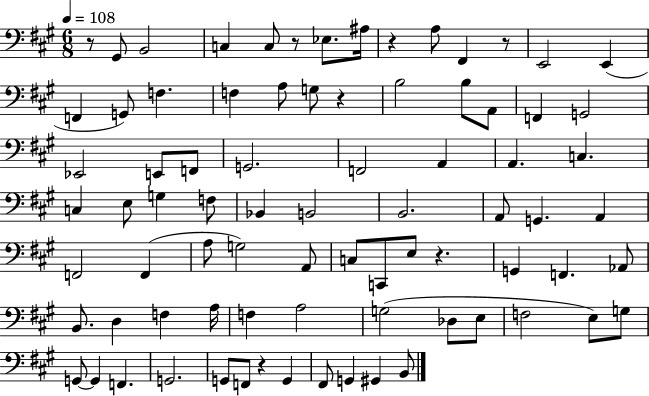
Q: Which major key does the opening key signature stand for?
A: A major